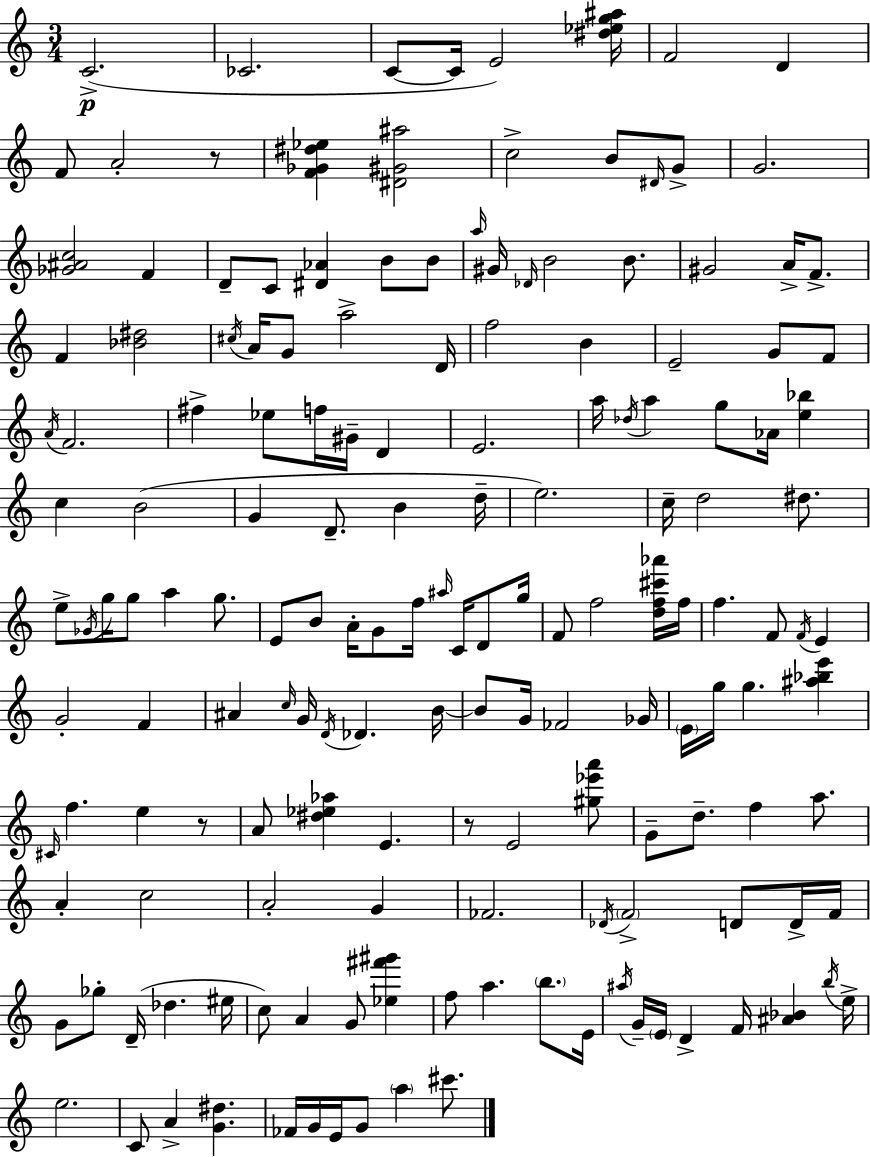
X:1
T:
M:3/4
L:1/8
K:Am
(!p!!accent!C6 | _C6 | C- C/2 E4) [^d_eg^a]/2 | F4 D2 |
F .A4 z | [F_G^d_e]2 [^D^G^a]4 | !accent!c4 B {^D/2} !accent!G | G6 |
[_G^Ac]4 F2 | !tenuto!D C [^D_A]2 B B | {a/2} ^G/2 {_D/2} B4 B3/2 | ^G4 !accent!A/2 !accent!F3/2 |
F2 [_B^d]4 | {/^c/2} A/2 G !accent!a4 D/2 | f4 B2 | !tenuto!E4 G F |
{/A/2} F6 | !accent!^f2 _e =f/2 !tenuto!^G/2 D2 | E6 | a/2 {/_d/2} a2 g _A/2 [e_b]2 |
c2 (B4 | G2 !tenuto!D3/2 B2 !tenuto!d/2 | e6) | !tenuto!c/2 d4 ^d3/2 |
!accent!e {/_G/2} =g/2 =g a2 =g3/2 | E B .A/2 G f/2 {^a/2} C/2 D g/2 | F f4 [df^c'_a']/2 f/2 | f3 F {/F/2} E2 |
.G4 F2 | ^A2 {c/2} G/2 {/D/2} _D3 B/2- | B G/2 _F4 _G/2 | E/2 g/2 g3 [^a_be']2 |
{^C/2} f3 e2 z | A [^d_e_a]2 =E3 | z E4 [^g_e'a'] | !tenuto!G !tenuto!d3/2 f2 a3/2 |
.A2 c4 | .A4 G2 | _F6 | {/_D/2} !accent!F4 =D !accent!=D/2 F/2 |
G ._g (!tenuto!D/2 _d3 ^e/2 | c) A2 G [_e^f'^g']2 | f a3 b3/2 E/2 | {/^a/2} !tenuto!G/2 E/2 !accent!D2 F/2 [^A_B]2 {/=b/2} !accent!e/2 |
e6 | C !accent!A2 [G^d]3 | _F/2 G/2 E/2 G a2 ^c'3/2 |]